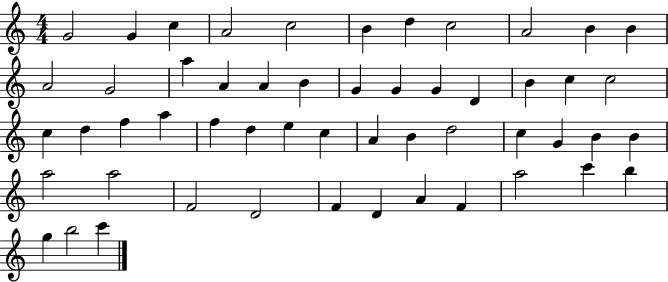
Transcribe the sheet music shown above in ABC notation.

X:1
T:
M:4/4
L:1/8
K:C
G4 G2 c2 | A4 c4 | B2 d2 c4 | A4 B2 B2 |
A4 G4 | a2 A2 A2 B2 | G2 G2 G2 D2 | B2 c2 c4 |
c2 d2 f2 a2 | f2 d2 e2 c2 | A2 B2 d4 | c2 G2 B2 B2 |
a4 a4 | F4 D4 | F2 D2 A2 F2 | a4 c'2 b2 |
g2 b4 c'2 |]